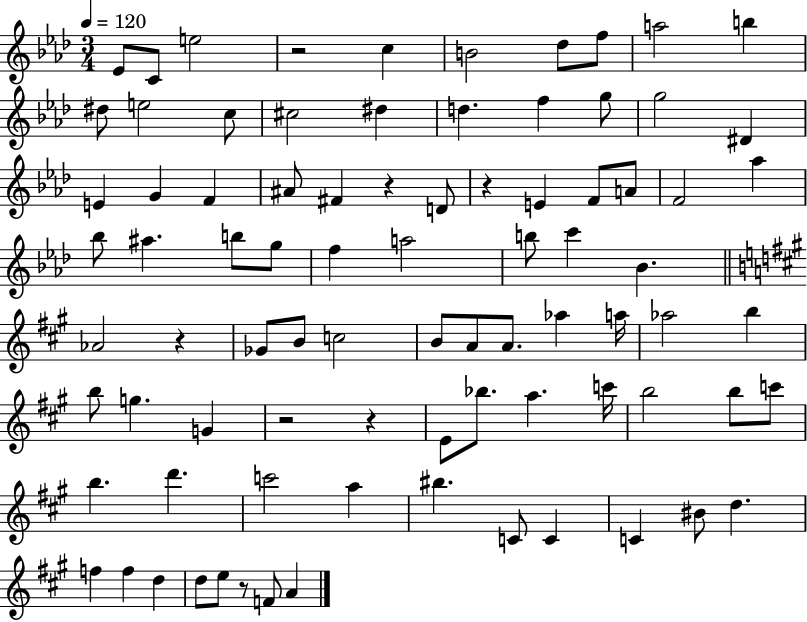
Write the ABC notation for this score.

X:1
T:
M:3/4
L:1/8
Q:1/4=120
K:Ab
E C =e4 | z4 c2 | =B4 d f | =a4 =b2 |
^d =e4 c | ^c4 ^d2 | =d3 f2 g | g4 ^D2 |
=E2 G2 F2 | ^A ^F2 z2 =D | z2 =E2 F =A | F4 a2 |
b ^a3 =b g | f2 =a4 | =b c'2 _B3 ||
K:A
_A4 z2 | _G B =c4 | B A A3/2 _a2 =a/2 | _a4 b2 |
b =g3 =G2 | z4 z2 | E _b3/2 a3 =c'/2 | b4 b =c' |
b3 d'3 | =c'4 a2 | ^b3 =C =C2 | =C2 ^B d3 |
=f2 =f2 d2 | d e z =F A2 |]